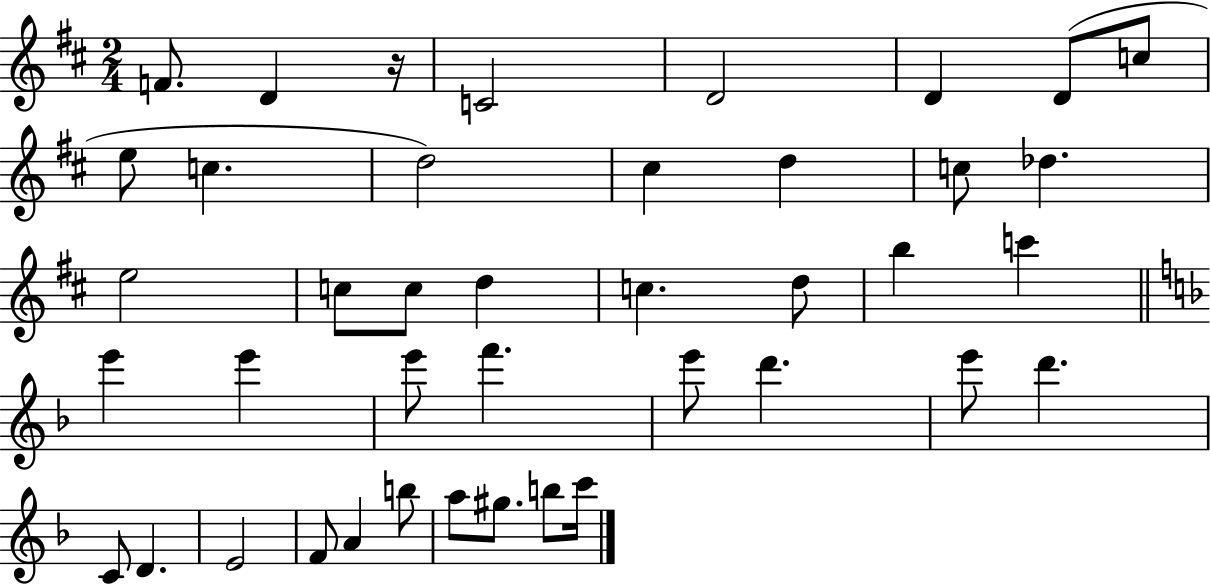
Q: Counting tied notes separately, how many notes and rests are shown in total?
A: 41